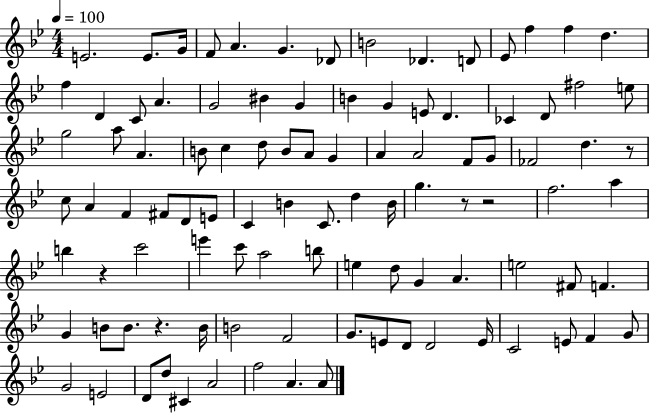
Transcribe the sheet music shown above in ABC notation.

X:1
T:
M:4/4
L:1/8
Q:1/4=100
K:Bb
=E6 =E3/2 G/2 | F A3 G3 _D | =B4 _D3 =D | E f2 f2 d3 |
f2 D2 C A3 | G4 ^B2 G2 | =B2 G2 =E D3 | _C2 D ^f4 =e |
g4 a A3 | =B c2 d =B A G2 | A2 A4 F G | _F4 d3 z |
c A2 F2 ^F D =E | C2 =B2 C3/2 d2 =B/2 | g3 z z4 | f6 a2 |
=b2 z2 c'4 | =e'2 c' a4 =b | =e2 d G2 A3 | =e4 ^F =F3 |
G2 =B =B3/2 z3 =B/2 | =B4 F4 | G3/2 =E D D4 =E/2 | C4 =E F2 G |
G4 =E4 | D d ^C2 A4 | f4 A3 A |]